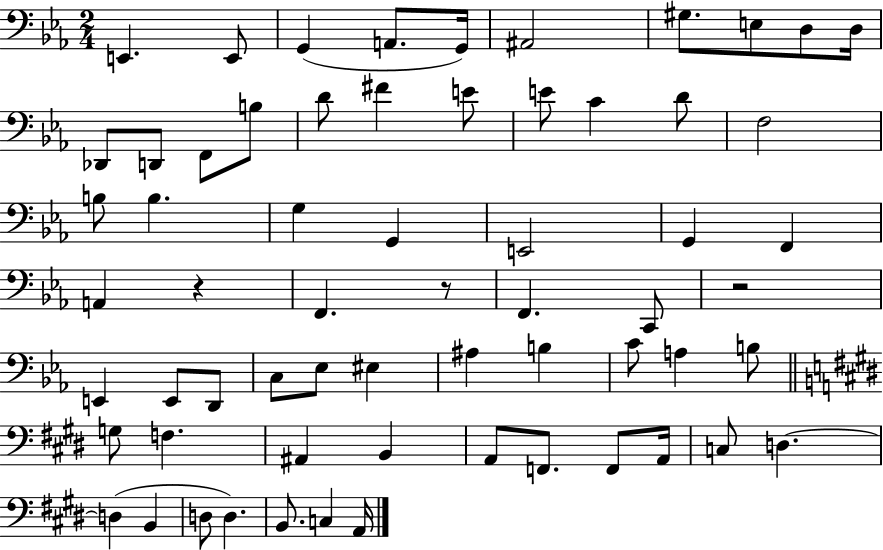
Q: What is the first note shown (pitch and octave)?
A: E2